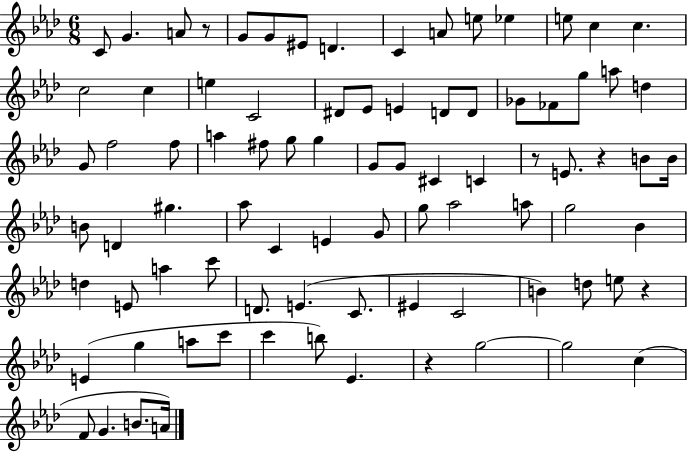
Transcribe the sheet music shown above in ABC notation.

X:1
T:
M:6/8
L:1/8
K:Ab
C G3 =A z | G G ^E =D3 | C2 =A =e _e2 | =e c2 c3 |
c4 c2 | =e2 C4 | ^D E =E2 =D =D | _G _F =g =a =d2 |
G f4 f | =a2 ^f g g2 | G G ^C2 =C2 | z =E3/2 z2 =B =B/2 |
=B =D2 ^g3 | a C2 =E2 G | g a4 =a | g4 B2 |
=d2 =E =a2 c' | =D3/2 (=E3 C3/2 | ^E2 C4 | =B2) =d =e z2 |
(=E2 g2 =a c' | c'2 =b) E3 | z2 g4- | g4 (c2 |
F G3 =B3/2 =A/2) |]